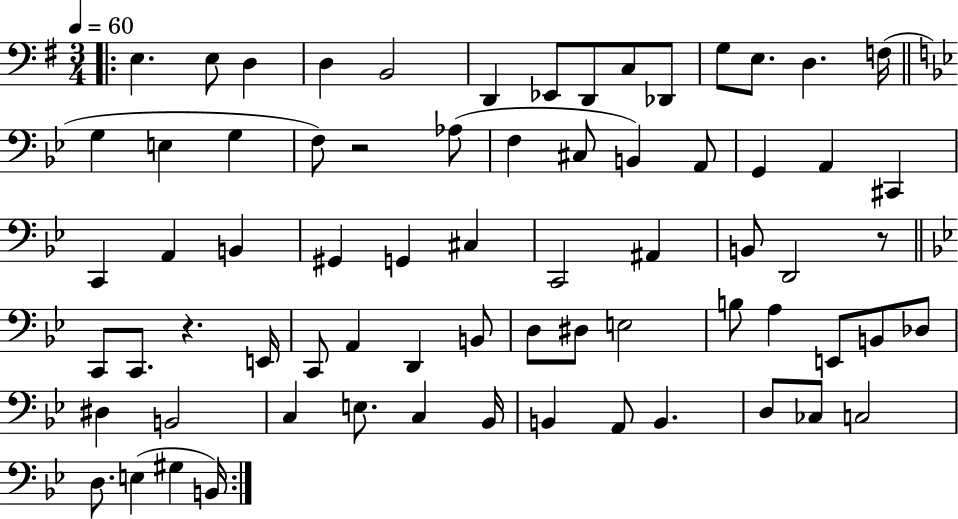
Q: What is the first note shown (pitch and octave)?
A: E3